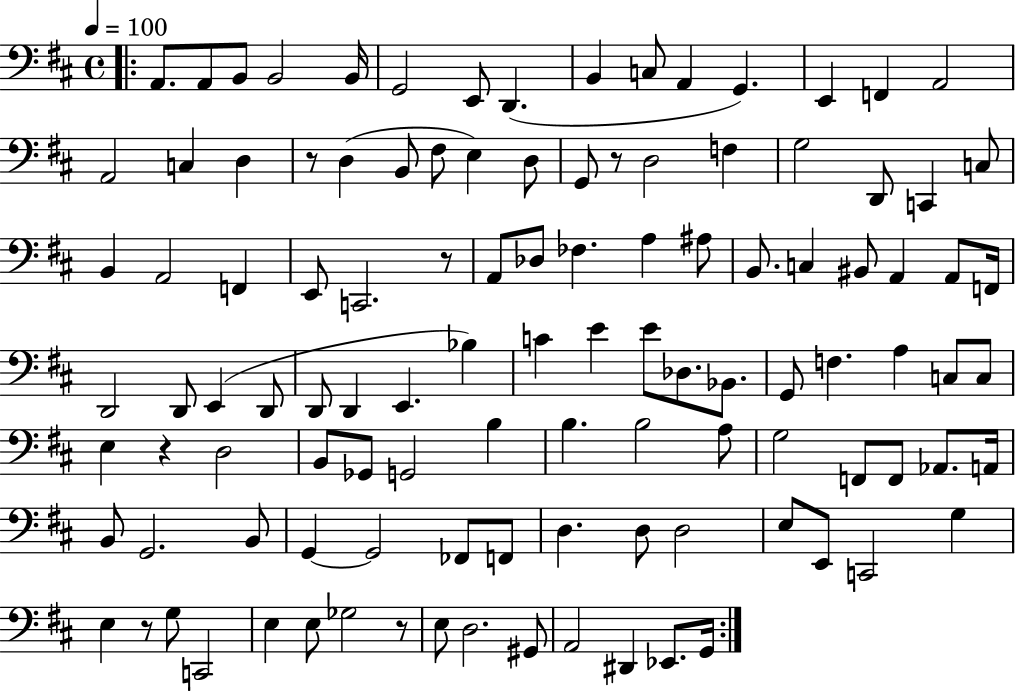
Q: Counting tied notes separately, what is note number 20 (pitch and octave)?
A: B2